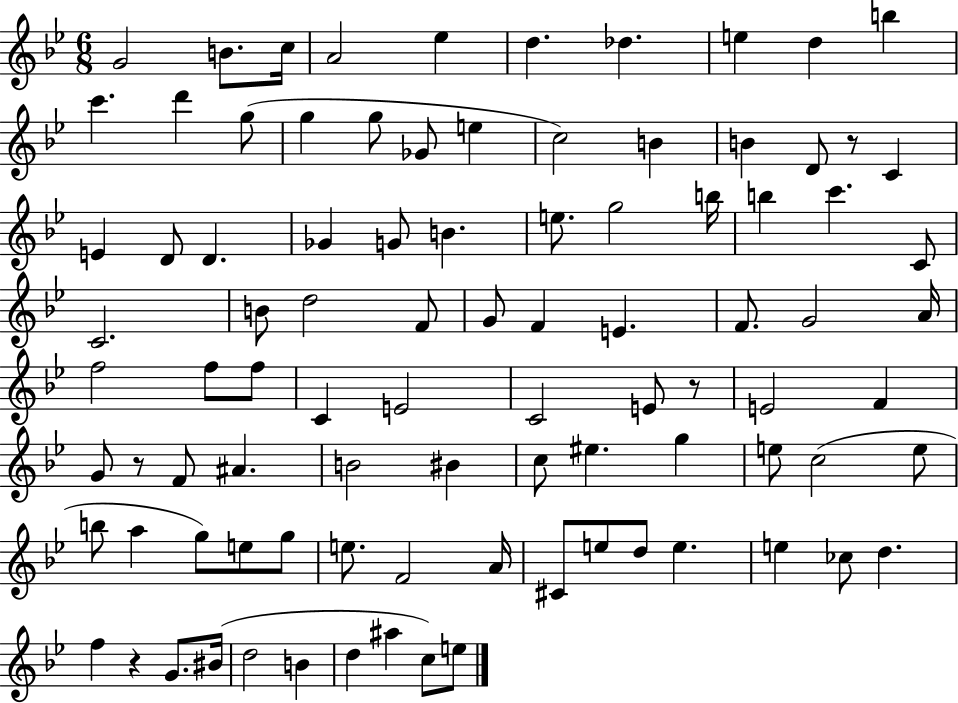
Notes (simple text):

G4/h B4/e. C5/s A4/h Eb5/q D5/q. Db5/q. E5/q D5/q B5/q C6/q. D6/q G5/e G5/q G5/e Gb4/e E5/q C5/h B4/q B4/q D4/e R/e C4/q E4/q D4/e D4/q. Gb4/q G4/e B4/q. E5/e. G5/h B5/s B5/q C6/q. C4/e C4/h. B4/e D5/h F4/e G4/e F4/q E4/q. F4/e. G4/h A4/s F5/h F5/e F5/e C4/q E4/h C4/h E4/e R/e E4/h F4/q G4/e R/e F4/e A#4/q. B4/h B#4/q C5/e E#5/q. G5/q E5/e C5/h E5/e B5/e A5/q G5/e E5/e G5/e E5/e. F4/h A4/s C#4/e E5/e D5/e E5/q. E5/q Cb5/e D5/q. F5/q R/q G4/e. B#4/s D5/h B4/q D5/q A#5/q C5/e E5/e